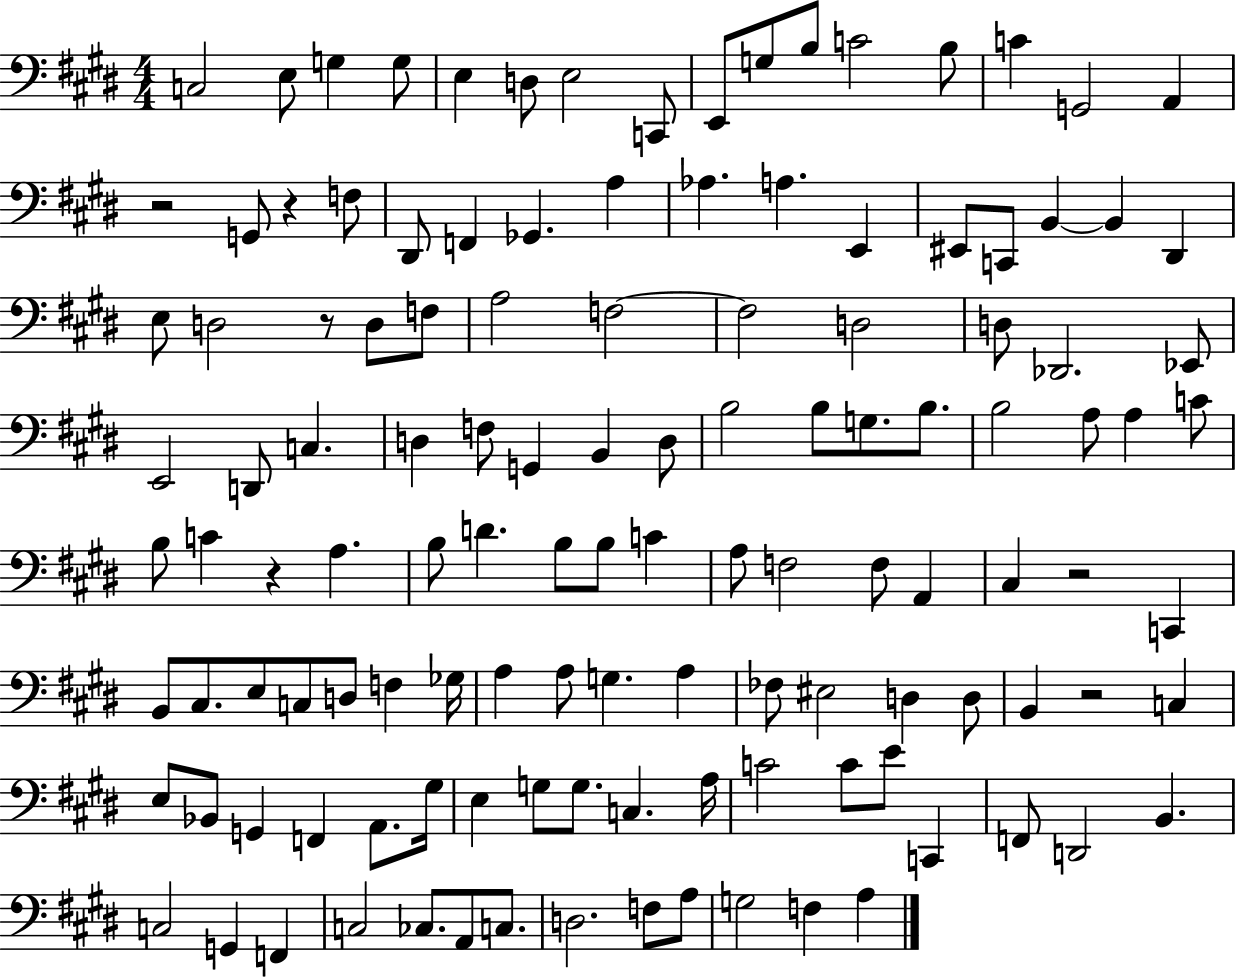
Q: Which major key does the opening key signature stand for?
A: E major